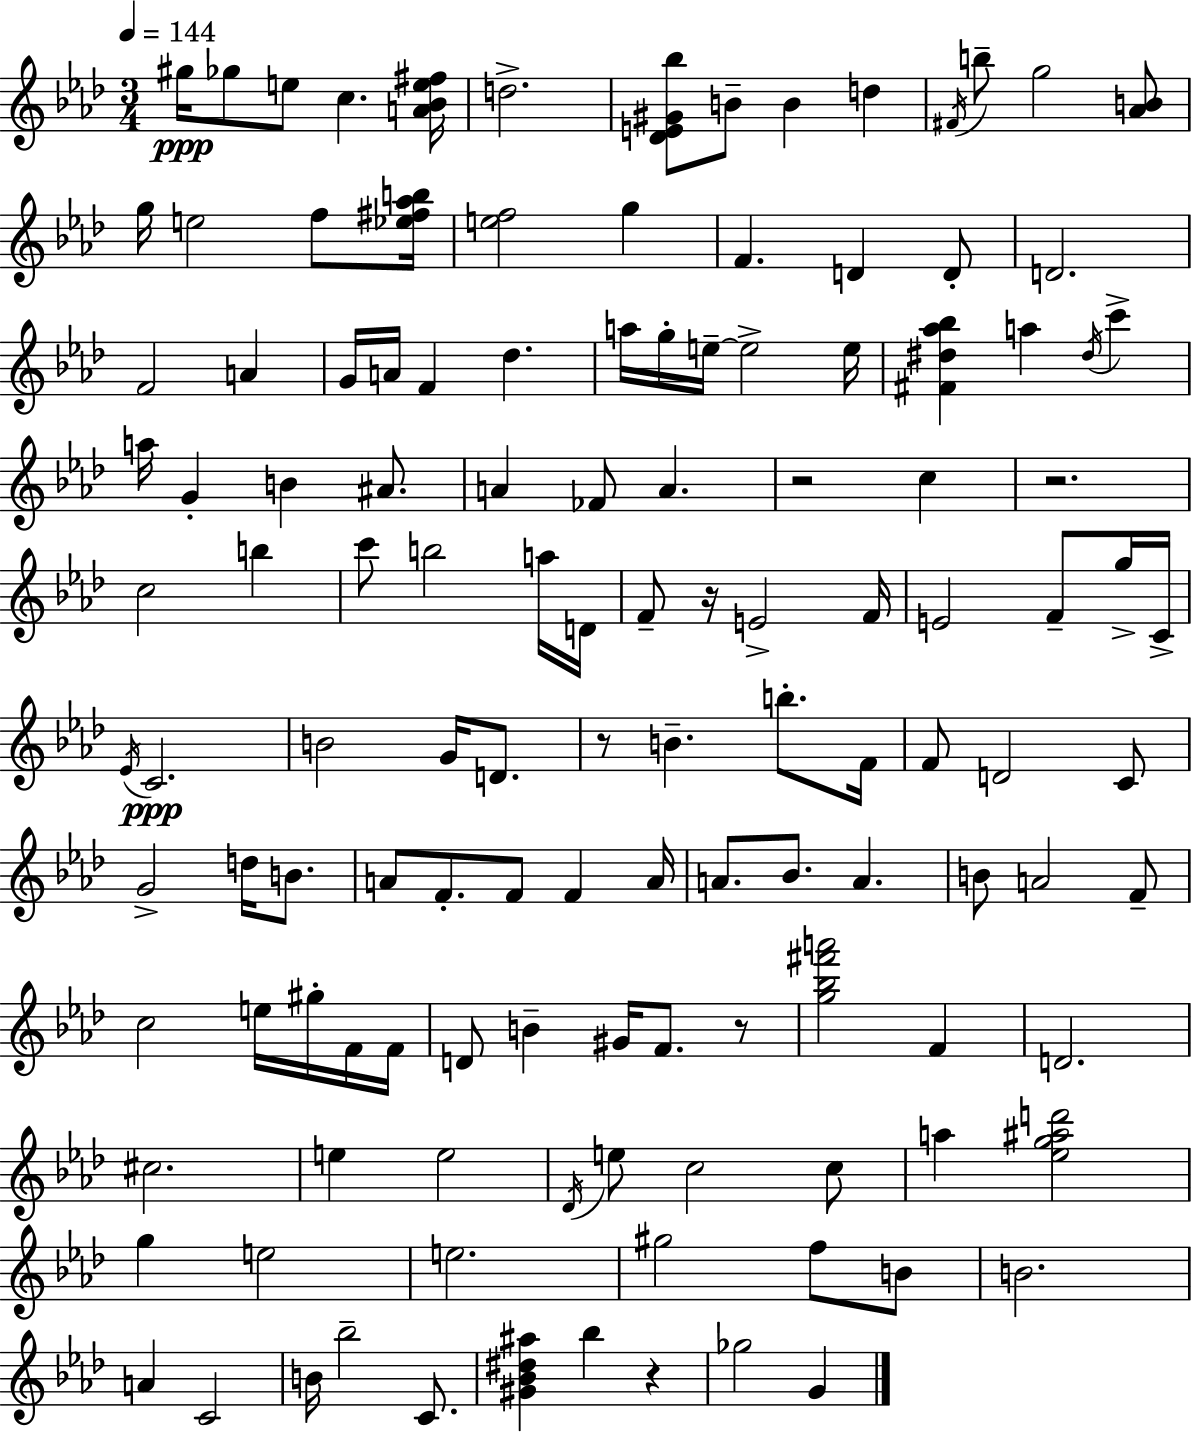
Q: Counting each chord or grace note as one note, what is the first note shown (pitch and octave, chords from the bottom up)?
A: G#5